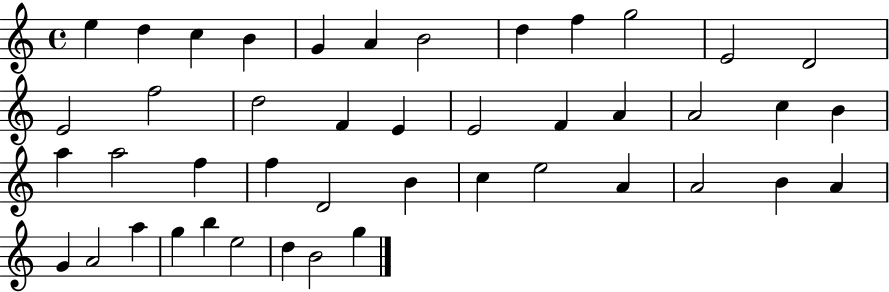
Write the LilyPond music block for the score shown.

{
  \clef treble
  \time 4/4
  \defaultTimeSignature
  \key c \major
  e''4 d''4 c''4 b'4 | g'4 a'4 b'2 | d''4 f''4 g''2 | e'2 d'2 | \break e'2 f''2 | d''2 f'4 e'4 | e'2 f'4 a'4 | a'2 c''4 b'4 | \break a''4 a''2 f''4 | f''4 d'2 b'4 | c''4 e''2 a'4 | a'2 b'4 a'4 | \break g'4 a'2 a''4 | g''4 b''4 e''2 | d''4 b'2 g''4 | \bar "|."
}